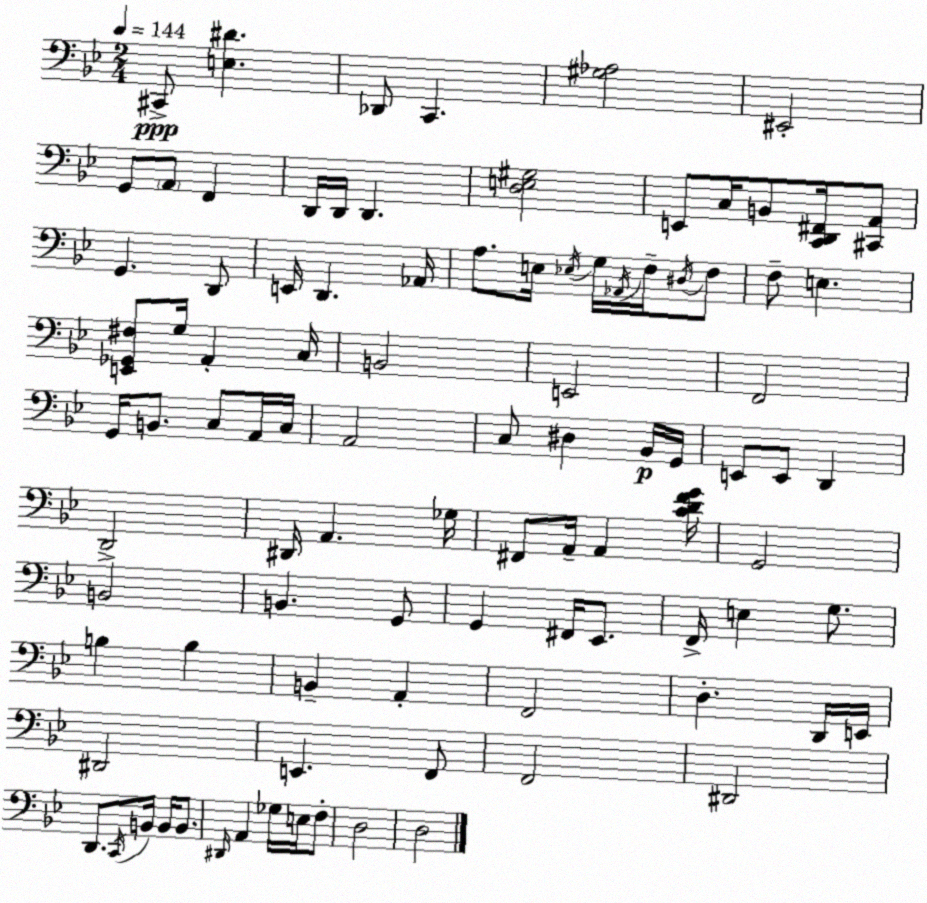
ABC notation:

X:1
T:
M:2/4
L:1/8
Q:1/4=144
K:Gm clef=bass
!ppp!!accent!^C,, [=E,^D]3 | _D,, C,,3 | [^G,_A,]4 | .^E,,4 |
G,, A,, F,,2 | D,,/2 D,,/2 D,,3 | [D,=E,^G,]4 | =E,, C,/2 =B,, [C,,D,,^F,,]/2 [^C,,A,,] |
G,,3 D,, | =E,,/2 D,,3 _A,,/2 | A,3/2 =E,/2 {/_E,/2} G,/2 {/_A,,/2} !tenuto!F,/2 {/^D,/2} F, | !tenuto!F, =E,3 |
[=E,,_G,,^F,] =G,/2 .A,,2 C,/2 | =B,,4 | =E,,4 | F,,4 |
G,,/2 =B,,3/2 C, A,,/2 C,/2 | A,,4 | C, ^D,2 !p!B,,/2 G,,/2 | =E,, =E,, D,,2 |
!accent!D,,4 | ^D,,/2 A,,3 _G,/2 | ^F,, !tenuto!A,,/2 A,,2 [CD=FG]/2 | G,,4 |
=B,,4 | =B,,3 G,, | G,,2 ^F,,/2 E,,3/2 | !accent!F,,/2 =E,2 G,3/2 |
=B,2 =B,2 | !tenuto!=B,,2 .A,,2 | F,,4 | .D,3 D,,/2 =E,,/2 |
^D,,4 | =E,,3 F,, | F,,4 | ^D,,4 |
D,,3/2 {/C,,/2} =B,,/2 =B,,/2 =B,,3/2 | {^D,,/2} A,,2 _G,/2 =E,/2 .F, | D,4 | D,4 |]